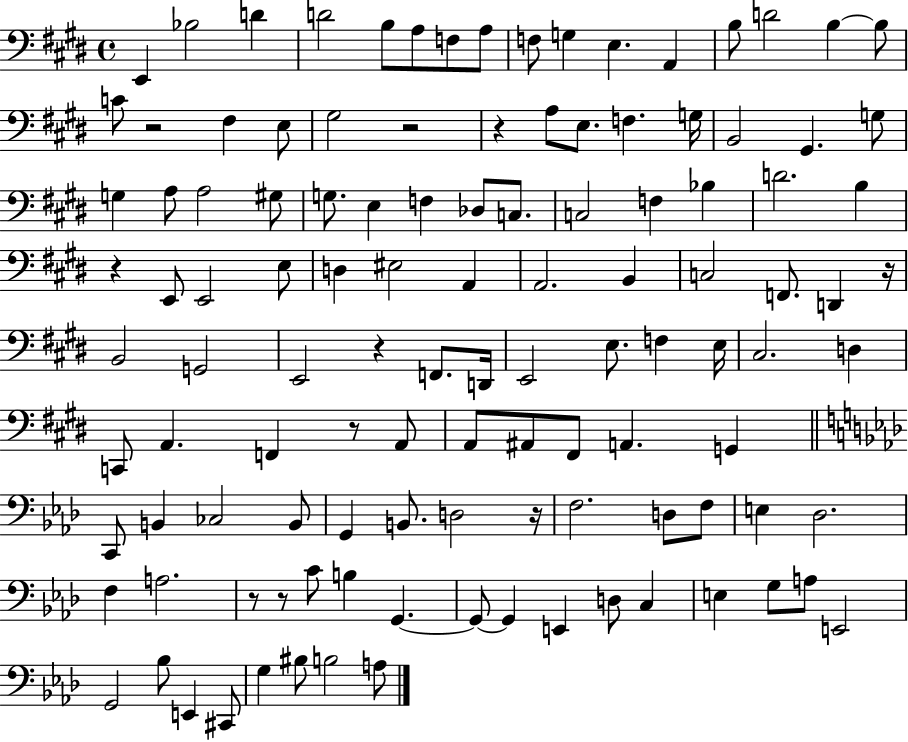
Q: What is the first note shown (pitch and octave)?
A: E2